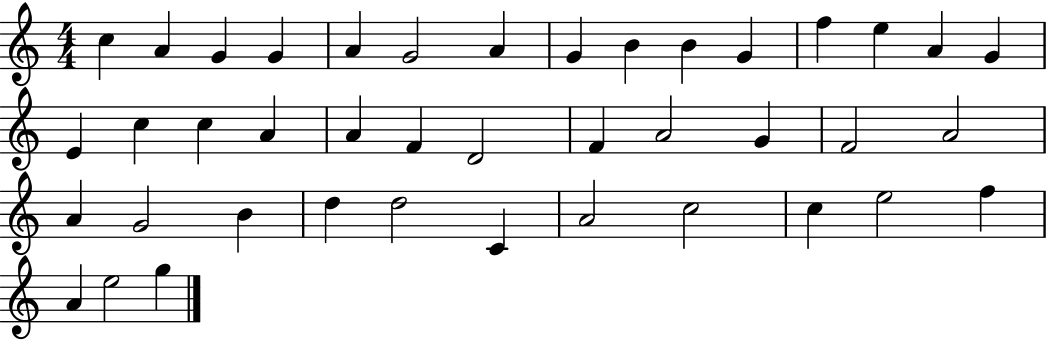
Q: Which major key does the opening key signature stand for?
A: C major